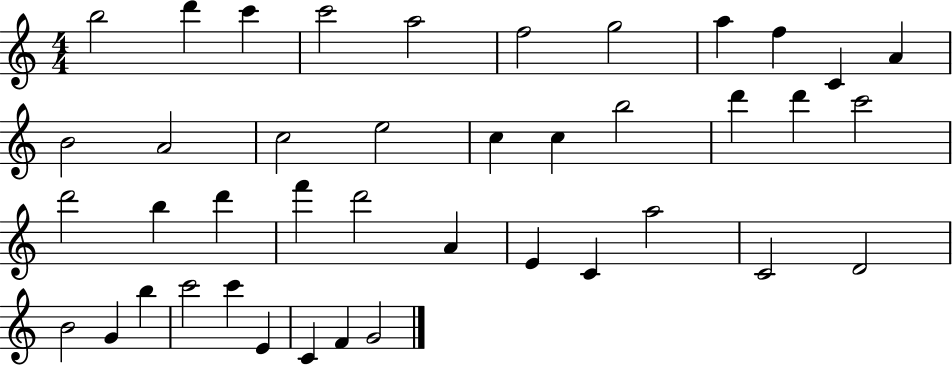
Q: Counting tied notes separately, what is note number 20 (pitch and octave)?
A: D6